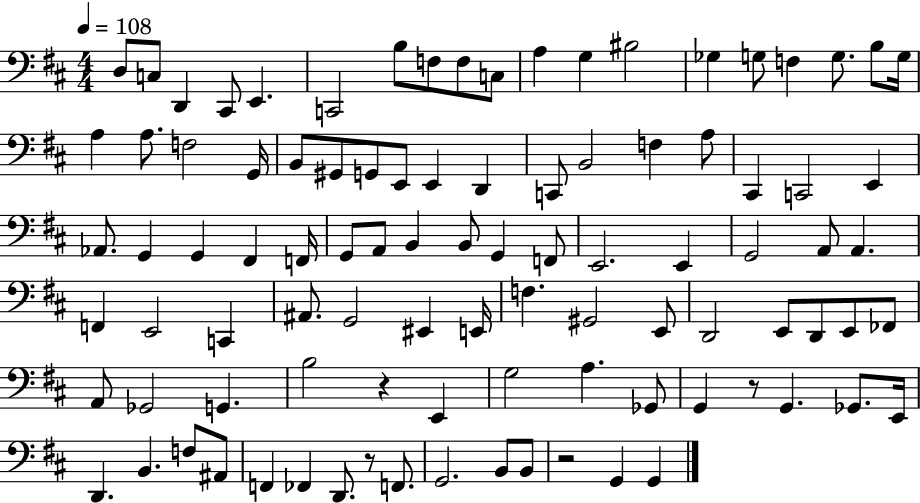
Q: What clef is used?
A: bass